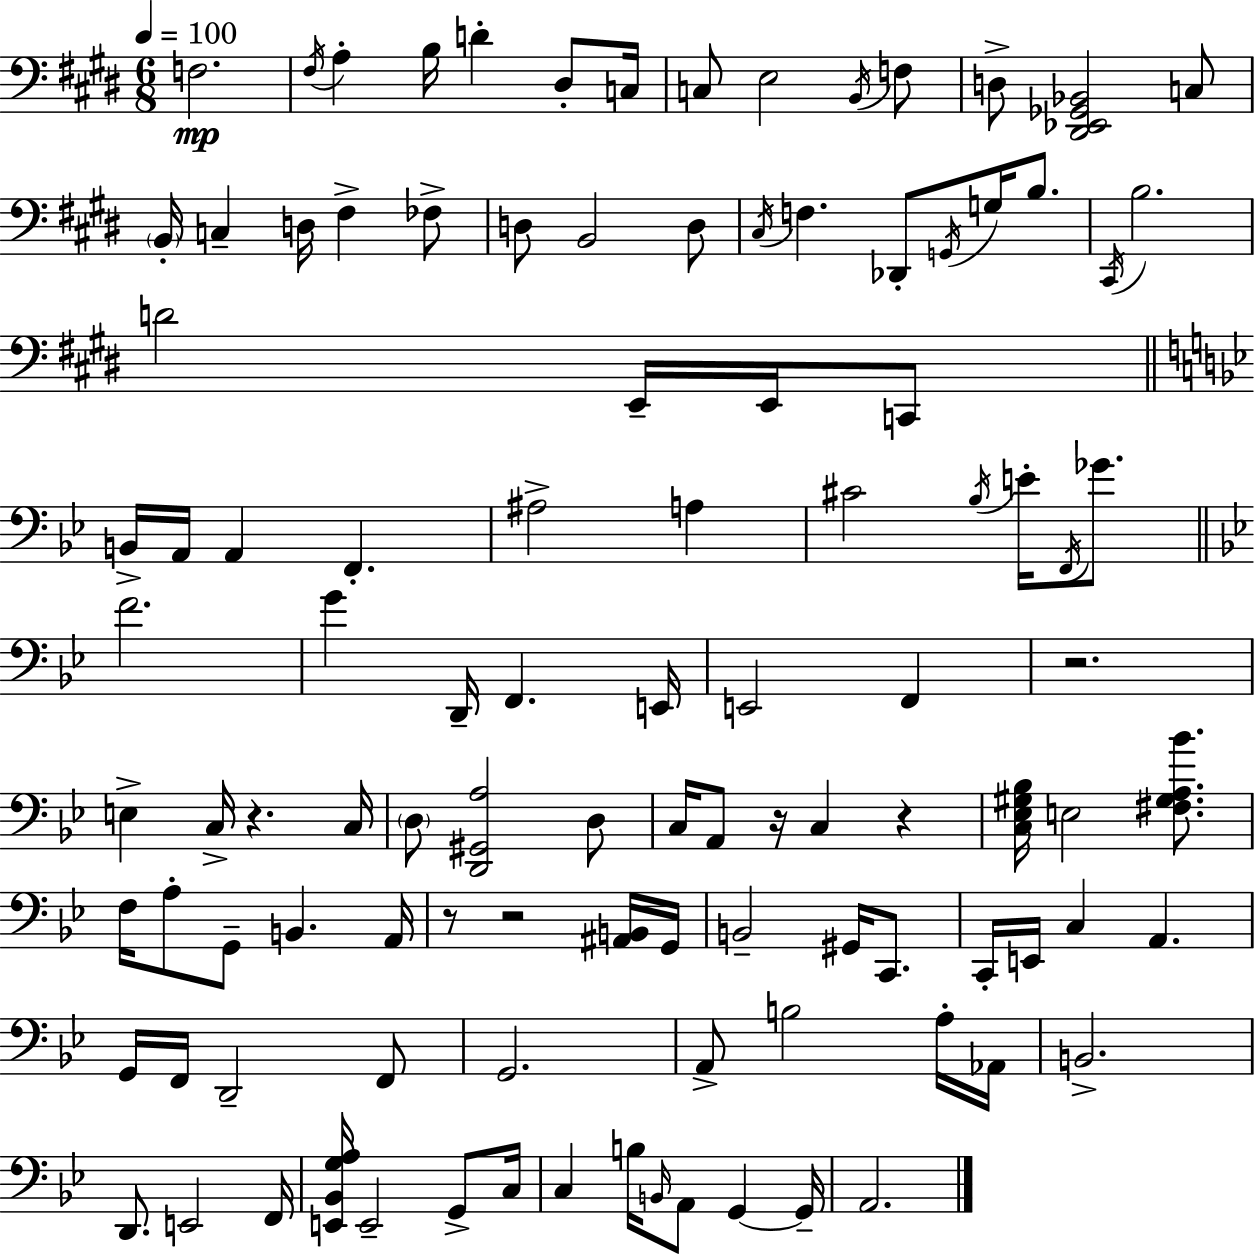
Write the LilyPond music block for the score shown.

{
  \clef bass
  \numericTimeSignature
  \time 6/8
  \key e \major
  \tempo 4 = 100
  f2.\mp | \acciaccatura { fis16 } a4-. b16 d'4-. dis8-. c16 | c8 e2 \acciaccatura { b,16 } f8 | d8-> <dis, ees, ges, bes,>2 c8 | \break \parenthesize b,16-. c4-- d16 fis4-> fes8-> | d8 b,2 d8 | \acciaccatura { cis16 } f4. des,8-. \acciaccatura { g,16 } g16 b8. | \acciaccatura { cis,16 } b2. | \break d'2 e,16-- e,16 c,8 | \bar "||" \break \key bes \major b,16-> a,16 a,4 f,4.-. | ais2-> a4 | cis'2 \acciaccatura { bes16 } e'16-. \acciaccatura { f,16 } ges'8. | \bar "||" \break \key bes \major f'2. | g'4 d,16-- f,4. e,16 | e,2 f,4 | r2. | \break e4-> c16-> r4. c16 | \parenthesize d8 <d, gis, a>2 d8 | c16 a,8 r16 c4 r4 | <c ees gis bes>16 e2 <fis gis a bes'>8. | \break f16 a8-. g,8-- b,4. a,16 | r8 r2 <ais, b,>16 g,16 | b,2-- gis,16 c,8. | c,16-. e,16 c4 a,4. | \break g,16 f,16 d,2-- f,8 | g,2. | a,8-> b2 a16-. aes,16 | b,2.-> | \break d,8. e,2 f,16 | <e, bes, g a>16 e,2-- g,8-> c16 | c4 b16 \grace { b,16 } a,8 g,4~ g,16-- | a,2. | \break \bar "|."
}